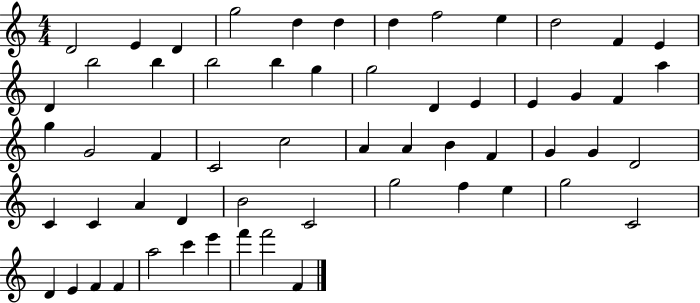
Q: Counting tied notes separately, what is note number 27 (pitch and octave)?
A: G4